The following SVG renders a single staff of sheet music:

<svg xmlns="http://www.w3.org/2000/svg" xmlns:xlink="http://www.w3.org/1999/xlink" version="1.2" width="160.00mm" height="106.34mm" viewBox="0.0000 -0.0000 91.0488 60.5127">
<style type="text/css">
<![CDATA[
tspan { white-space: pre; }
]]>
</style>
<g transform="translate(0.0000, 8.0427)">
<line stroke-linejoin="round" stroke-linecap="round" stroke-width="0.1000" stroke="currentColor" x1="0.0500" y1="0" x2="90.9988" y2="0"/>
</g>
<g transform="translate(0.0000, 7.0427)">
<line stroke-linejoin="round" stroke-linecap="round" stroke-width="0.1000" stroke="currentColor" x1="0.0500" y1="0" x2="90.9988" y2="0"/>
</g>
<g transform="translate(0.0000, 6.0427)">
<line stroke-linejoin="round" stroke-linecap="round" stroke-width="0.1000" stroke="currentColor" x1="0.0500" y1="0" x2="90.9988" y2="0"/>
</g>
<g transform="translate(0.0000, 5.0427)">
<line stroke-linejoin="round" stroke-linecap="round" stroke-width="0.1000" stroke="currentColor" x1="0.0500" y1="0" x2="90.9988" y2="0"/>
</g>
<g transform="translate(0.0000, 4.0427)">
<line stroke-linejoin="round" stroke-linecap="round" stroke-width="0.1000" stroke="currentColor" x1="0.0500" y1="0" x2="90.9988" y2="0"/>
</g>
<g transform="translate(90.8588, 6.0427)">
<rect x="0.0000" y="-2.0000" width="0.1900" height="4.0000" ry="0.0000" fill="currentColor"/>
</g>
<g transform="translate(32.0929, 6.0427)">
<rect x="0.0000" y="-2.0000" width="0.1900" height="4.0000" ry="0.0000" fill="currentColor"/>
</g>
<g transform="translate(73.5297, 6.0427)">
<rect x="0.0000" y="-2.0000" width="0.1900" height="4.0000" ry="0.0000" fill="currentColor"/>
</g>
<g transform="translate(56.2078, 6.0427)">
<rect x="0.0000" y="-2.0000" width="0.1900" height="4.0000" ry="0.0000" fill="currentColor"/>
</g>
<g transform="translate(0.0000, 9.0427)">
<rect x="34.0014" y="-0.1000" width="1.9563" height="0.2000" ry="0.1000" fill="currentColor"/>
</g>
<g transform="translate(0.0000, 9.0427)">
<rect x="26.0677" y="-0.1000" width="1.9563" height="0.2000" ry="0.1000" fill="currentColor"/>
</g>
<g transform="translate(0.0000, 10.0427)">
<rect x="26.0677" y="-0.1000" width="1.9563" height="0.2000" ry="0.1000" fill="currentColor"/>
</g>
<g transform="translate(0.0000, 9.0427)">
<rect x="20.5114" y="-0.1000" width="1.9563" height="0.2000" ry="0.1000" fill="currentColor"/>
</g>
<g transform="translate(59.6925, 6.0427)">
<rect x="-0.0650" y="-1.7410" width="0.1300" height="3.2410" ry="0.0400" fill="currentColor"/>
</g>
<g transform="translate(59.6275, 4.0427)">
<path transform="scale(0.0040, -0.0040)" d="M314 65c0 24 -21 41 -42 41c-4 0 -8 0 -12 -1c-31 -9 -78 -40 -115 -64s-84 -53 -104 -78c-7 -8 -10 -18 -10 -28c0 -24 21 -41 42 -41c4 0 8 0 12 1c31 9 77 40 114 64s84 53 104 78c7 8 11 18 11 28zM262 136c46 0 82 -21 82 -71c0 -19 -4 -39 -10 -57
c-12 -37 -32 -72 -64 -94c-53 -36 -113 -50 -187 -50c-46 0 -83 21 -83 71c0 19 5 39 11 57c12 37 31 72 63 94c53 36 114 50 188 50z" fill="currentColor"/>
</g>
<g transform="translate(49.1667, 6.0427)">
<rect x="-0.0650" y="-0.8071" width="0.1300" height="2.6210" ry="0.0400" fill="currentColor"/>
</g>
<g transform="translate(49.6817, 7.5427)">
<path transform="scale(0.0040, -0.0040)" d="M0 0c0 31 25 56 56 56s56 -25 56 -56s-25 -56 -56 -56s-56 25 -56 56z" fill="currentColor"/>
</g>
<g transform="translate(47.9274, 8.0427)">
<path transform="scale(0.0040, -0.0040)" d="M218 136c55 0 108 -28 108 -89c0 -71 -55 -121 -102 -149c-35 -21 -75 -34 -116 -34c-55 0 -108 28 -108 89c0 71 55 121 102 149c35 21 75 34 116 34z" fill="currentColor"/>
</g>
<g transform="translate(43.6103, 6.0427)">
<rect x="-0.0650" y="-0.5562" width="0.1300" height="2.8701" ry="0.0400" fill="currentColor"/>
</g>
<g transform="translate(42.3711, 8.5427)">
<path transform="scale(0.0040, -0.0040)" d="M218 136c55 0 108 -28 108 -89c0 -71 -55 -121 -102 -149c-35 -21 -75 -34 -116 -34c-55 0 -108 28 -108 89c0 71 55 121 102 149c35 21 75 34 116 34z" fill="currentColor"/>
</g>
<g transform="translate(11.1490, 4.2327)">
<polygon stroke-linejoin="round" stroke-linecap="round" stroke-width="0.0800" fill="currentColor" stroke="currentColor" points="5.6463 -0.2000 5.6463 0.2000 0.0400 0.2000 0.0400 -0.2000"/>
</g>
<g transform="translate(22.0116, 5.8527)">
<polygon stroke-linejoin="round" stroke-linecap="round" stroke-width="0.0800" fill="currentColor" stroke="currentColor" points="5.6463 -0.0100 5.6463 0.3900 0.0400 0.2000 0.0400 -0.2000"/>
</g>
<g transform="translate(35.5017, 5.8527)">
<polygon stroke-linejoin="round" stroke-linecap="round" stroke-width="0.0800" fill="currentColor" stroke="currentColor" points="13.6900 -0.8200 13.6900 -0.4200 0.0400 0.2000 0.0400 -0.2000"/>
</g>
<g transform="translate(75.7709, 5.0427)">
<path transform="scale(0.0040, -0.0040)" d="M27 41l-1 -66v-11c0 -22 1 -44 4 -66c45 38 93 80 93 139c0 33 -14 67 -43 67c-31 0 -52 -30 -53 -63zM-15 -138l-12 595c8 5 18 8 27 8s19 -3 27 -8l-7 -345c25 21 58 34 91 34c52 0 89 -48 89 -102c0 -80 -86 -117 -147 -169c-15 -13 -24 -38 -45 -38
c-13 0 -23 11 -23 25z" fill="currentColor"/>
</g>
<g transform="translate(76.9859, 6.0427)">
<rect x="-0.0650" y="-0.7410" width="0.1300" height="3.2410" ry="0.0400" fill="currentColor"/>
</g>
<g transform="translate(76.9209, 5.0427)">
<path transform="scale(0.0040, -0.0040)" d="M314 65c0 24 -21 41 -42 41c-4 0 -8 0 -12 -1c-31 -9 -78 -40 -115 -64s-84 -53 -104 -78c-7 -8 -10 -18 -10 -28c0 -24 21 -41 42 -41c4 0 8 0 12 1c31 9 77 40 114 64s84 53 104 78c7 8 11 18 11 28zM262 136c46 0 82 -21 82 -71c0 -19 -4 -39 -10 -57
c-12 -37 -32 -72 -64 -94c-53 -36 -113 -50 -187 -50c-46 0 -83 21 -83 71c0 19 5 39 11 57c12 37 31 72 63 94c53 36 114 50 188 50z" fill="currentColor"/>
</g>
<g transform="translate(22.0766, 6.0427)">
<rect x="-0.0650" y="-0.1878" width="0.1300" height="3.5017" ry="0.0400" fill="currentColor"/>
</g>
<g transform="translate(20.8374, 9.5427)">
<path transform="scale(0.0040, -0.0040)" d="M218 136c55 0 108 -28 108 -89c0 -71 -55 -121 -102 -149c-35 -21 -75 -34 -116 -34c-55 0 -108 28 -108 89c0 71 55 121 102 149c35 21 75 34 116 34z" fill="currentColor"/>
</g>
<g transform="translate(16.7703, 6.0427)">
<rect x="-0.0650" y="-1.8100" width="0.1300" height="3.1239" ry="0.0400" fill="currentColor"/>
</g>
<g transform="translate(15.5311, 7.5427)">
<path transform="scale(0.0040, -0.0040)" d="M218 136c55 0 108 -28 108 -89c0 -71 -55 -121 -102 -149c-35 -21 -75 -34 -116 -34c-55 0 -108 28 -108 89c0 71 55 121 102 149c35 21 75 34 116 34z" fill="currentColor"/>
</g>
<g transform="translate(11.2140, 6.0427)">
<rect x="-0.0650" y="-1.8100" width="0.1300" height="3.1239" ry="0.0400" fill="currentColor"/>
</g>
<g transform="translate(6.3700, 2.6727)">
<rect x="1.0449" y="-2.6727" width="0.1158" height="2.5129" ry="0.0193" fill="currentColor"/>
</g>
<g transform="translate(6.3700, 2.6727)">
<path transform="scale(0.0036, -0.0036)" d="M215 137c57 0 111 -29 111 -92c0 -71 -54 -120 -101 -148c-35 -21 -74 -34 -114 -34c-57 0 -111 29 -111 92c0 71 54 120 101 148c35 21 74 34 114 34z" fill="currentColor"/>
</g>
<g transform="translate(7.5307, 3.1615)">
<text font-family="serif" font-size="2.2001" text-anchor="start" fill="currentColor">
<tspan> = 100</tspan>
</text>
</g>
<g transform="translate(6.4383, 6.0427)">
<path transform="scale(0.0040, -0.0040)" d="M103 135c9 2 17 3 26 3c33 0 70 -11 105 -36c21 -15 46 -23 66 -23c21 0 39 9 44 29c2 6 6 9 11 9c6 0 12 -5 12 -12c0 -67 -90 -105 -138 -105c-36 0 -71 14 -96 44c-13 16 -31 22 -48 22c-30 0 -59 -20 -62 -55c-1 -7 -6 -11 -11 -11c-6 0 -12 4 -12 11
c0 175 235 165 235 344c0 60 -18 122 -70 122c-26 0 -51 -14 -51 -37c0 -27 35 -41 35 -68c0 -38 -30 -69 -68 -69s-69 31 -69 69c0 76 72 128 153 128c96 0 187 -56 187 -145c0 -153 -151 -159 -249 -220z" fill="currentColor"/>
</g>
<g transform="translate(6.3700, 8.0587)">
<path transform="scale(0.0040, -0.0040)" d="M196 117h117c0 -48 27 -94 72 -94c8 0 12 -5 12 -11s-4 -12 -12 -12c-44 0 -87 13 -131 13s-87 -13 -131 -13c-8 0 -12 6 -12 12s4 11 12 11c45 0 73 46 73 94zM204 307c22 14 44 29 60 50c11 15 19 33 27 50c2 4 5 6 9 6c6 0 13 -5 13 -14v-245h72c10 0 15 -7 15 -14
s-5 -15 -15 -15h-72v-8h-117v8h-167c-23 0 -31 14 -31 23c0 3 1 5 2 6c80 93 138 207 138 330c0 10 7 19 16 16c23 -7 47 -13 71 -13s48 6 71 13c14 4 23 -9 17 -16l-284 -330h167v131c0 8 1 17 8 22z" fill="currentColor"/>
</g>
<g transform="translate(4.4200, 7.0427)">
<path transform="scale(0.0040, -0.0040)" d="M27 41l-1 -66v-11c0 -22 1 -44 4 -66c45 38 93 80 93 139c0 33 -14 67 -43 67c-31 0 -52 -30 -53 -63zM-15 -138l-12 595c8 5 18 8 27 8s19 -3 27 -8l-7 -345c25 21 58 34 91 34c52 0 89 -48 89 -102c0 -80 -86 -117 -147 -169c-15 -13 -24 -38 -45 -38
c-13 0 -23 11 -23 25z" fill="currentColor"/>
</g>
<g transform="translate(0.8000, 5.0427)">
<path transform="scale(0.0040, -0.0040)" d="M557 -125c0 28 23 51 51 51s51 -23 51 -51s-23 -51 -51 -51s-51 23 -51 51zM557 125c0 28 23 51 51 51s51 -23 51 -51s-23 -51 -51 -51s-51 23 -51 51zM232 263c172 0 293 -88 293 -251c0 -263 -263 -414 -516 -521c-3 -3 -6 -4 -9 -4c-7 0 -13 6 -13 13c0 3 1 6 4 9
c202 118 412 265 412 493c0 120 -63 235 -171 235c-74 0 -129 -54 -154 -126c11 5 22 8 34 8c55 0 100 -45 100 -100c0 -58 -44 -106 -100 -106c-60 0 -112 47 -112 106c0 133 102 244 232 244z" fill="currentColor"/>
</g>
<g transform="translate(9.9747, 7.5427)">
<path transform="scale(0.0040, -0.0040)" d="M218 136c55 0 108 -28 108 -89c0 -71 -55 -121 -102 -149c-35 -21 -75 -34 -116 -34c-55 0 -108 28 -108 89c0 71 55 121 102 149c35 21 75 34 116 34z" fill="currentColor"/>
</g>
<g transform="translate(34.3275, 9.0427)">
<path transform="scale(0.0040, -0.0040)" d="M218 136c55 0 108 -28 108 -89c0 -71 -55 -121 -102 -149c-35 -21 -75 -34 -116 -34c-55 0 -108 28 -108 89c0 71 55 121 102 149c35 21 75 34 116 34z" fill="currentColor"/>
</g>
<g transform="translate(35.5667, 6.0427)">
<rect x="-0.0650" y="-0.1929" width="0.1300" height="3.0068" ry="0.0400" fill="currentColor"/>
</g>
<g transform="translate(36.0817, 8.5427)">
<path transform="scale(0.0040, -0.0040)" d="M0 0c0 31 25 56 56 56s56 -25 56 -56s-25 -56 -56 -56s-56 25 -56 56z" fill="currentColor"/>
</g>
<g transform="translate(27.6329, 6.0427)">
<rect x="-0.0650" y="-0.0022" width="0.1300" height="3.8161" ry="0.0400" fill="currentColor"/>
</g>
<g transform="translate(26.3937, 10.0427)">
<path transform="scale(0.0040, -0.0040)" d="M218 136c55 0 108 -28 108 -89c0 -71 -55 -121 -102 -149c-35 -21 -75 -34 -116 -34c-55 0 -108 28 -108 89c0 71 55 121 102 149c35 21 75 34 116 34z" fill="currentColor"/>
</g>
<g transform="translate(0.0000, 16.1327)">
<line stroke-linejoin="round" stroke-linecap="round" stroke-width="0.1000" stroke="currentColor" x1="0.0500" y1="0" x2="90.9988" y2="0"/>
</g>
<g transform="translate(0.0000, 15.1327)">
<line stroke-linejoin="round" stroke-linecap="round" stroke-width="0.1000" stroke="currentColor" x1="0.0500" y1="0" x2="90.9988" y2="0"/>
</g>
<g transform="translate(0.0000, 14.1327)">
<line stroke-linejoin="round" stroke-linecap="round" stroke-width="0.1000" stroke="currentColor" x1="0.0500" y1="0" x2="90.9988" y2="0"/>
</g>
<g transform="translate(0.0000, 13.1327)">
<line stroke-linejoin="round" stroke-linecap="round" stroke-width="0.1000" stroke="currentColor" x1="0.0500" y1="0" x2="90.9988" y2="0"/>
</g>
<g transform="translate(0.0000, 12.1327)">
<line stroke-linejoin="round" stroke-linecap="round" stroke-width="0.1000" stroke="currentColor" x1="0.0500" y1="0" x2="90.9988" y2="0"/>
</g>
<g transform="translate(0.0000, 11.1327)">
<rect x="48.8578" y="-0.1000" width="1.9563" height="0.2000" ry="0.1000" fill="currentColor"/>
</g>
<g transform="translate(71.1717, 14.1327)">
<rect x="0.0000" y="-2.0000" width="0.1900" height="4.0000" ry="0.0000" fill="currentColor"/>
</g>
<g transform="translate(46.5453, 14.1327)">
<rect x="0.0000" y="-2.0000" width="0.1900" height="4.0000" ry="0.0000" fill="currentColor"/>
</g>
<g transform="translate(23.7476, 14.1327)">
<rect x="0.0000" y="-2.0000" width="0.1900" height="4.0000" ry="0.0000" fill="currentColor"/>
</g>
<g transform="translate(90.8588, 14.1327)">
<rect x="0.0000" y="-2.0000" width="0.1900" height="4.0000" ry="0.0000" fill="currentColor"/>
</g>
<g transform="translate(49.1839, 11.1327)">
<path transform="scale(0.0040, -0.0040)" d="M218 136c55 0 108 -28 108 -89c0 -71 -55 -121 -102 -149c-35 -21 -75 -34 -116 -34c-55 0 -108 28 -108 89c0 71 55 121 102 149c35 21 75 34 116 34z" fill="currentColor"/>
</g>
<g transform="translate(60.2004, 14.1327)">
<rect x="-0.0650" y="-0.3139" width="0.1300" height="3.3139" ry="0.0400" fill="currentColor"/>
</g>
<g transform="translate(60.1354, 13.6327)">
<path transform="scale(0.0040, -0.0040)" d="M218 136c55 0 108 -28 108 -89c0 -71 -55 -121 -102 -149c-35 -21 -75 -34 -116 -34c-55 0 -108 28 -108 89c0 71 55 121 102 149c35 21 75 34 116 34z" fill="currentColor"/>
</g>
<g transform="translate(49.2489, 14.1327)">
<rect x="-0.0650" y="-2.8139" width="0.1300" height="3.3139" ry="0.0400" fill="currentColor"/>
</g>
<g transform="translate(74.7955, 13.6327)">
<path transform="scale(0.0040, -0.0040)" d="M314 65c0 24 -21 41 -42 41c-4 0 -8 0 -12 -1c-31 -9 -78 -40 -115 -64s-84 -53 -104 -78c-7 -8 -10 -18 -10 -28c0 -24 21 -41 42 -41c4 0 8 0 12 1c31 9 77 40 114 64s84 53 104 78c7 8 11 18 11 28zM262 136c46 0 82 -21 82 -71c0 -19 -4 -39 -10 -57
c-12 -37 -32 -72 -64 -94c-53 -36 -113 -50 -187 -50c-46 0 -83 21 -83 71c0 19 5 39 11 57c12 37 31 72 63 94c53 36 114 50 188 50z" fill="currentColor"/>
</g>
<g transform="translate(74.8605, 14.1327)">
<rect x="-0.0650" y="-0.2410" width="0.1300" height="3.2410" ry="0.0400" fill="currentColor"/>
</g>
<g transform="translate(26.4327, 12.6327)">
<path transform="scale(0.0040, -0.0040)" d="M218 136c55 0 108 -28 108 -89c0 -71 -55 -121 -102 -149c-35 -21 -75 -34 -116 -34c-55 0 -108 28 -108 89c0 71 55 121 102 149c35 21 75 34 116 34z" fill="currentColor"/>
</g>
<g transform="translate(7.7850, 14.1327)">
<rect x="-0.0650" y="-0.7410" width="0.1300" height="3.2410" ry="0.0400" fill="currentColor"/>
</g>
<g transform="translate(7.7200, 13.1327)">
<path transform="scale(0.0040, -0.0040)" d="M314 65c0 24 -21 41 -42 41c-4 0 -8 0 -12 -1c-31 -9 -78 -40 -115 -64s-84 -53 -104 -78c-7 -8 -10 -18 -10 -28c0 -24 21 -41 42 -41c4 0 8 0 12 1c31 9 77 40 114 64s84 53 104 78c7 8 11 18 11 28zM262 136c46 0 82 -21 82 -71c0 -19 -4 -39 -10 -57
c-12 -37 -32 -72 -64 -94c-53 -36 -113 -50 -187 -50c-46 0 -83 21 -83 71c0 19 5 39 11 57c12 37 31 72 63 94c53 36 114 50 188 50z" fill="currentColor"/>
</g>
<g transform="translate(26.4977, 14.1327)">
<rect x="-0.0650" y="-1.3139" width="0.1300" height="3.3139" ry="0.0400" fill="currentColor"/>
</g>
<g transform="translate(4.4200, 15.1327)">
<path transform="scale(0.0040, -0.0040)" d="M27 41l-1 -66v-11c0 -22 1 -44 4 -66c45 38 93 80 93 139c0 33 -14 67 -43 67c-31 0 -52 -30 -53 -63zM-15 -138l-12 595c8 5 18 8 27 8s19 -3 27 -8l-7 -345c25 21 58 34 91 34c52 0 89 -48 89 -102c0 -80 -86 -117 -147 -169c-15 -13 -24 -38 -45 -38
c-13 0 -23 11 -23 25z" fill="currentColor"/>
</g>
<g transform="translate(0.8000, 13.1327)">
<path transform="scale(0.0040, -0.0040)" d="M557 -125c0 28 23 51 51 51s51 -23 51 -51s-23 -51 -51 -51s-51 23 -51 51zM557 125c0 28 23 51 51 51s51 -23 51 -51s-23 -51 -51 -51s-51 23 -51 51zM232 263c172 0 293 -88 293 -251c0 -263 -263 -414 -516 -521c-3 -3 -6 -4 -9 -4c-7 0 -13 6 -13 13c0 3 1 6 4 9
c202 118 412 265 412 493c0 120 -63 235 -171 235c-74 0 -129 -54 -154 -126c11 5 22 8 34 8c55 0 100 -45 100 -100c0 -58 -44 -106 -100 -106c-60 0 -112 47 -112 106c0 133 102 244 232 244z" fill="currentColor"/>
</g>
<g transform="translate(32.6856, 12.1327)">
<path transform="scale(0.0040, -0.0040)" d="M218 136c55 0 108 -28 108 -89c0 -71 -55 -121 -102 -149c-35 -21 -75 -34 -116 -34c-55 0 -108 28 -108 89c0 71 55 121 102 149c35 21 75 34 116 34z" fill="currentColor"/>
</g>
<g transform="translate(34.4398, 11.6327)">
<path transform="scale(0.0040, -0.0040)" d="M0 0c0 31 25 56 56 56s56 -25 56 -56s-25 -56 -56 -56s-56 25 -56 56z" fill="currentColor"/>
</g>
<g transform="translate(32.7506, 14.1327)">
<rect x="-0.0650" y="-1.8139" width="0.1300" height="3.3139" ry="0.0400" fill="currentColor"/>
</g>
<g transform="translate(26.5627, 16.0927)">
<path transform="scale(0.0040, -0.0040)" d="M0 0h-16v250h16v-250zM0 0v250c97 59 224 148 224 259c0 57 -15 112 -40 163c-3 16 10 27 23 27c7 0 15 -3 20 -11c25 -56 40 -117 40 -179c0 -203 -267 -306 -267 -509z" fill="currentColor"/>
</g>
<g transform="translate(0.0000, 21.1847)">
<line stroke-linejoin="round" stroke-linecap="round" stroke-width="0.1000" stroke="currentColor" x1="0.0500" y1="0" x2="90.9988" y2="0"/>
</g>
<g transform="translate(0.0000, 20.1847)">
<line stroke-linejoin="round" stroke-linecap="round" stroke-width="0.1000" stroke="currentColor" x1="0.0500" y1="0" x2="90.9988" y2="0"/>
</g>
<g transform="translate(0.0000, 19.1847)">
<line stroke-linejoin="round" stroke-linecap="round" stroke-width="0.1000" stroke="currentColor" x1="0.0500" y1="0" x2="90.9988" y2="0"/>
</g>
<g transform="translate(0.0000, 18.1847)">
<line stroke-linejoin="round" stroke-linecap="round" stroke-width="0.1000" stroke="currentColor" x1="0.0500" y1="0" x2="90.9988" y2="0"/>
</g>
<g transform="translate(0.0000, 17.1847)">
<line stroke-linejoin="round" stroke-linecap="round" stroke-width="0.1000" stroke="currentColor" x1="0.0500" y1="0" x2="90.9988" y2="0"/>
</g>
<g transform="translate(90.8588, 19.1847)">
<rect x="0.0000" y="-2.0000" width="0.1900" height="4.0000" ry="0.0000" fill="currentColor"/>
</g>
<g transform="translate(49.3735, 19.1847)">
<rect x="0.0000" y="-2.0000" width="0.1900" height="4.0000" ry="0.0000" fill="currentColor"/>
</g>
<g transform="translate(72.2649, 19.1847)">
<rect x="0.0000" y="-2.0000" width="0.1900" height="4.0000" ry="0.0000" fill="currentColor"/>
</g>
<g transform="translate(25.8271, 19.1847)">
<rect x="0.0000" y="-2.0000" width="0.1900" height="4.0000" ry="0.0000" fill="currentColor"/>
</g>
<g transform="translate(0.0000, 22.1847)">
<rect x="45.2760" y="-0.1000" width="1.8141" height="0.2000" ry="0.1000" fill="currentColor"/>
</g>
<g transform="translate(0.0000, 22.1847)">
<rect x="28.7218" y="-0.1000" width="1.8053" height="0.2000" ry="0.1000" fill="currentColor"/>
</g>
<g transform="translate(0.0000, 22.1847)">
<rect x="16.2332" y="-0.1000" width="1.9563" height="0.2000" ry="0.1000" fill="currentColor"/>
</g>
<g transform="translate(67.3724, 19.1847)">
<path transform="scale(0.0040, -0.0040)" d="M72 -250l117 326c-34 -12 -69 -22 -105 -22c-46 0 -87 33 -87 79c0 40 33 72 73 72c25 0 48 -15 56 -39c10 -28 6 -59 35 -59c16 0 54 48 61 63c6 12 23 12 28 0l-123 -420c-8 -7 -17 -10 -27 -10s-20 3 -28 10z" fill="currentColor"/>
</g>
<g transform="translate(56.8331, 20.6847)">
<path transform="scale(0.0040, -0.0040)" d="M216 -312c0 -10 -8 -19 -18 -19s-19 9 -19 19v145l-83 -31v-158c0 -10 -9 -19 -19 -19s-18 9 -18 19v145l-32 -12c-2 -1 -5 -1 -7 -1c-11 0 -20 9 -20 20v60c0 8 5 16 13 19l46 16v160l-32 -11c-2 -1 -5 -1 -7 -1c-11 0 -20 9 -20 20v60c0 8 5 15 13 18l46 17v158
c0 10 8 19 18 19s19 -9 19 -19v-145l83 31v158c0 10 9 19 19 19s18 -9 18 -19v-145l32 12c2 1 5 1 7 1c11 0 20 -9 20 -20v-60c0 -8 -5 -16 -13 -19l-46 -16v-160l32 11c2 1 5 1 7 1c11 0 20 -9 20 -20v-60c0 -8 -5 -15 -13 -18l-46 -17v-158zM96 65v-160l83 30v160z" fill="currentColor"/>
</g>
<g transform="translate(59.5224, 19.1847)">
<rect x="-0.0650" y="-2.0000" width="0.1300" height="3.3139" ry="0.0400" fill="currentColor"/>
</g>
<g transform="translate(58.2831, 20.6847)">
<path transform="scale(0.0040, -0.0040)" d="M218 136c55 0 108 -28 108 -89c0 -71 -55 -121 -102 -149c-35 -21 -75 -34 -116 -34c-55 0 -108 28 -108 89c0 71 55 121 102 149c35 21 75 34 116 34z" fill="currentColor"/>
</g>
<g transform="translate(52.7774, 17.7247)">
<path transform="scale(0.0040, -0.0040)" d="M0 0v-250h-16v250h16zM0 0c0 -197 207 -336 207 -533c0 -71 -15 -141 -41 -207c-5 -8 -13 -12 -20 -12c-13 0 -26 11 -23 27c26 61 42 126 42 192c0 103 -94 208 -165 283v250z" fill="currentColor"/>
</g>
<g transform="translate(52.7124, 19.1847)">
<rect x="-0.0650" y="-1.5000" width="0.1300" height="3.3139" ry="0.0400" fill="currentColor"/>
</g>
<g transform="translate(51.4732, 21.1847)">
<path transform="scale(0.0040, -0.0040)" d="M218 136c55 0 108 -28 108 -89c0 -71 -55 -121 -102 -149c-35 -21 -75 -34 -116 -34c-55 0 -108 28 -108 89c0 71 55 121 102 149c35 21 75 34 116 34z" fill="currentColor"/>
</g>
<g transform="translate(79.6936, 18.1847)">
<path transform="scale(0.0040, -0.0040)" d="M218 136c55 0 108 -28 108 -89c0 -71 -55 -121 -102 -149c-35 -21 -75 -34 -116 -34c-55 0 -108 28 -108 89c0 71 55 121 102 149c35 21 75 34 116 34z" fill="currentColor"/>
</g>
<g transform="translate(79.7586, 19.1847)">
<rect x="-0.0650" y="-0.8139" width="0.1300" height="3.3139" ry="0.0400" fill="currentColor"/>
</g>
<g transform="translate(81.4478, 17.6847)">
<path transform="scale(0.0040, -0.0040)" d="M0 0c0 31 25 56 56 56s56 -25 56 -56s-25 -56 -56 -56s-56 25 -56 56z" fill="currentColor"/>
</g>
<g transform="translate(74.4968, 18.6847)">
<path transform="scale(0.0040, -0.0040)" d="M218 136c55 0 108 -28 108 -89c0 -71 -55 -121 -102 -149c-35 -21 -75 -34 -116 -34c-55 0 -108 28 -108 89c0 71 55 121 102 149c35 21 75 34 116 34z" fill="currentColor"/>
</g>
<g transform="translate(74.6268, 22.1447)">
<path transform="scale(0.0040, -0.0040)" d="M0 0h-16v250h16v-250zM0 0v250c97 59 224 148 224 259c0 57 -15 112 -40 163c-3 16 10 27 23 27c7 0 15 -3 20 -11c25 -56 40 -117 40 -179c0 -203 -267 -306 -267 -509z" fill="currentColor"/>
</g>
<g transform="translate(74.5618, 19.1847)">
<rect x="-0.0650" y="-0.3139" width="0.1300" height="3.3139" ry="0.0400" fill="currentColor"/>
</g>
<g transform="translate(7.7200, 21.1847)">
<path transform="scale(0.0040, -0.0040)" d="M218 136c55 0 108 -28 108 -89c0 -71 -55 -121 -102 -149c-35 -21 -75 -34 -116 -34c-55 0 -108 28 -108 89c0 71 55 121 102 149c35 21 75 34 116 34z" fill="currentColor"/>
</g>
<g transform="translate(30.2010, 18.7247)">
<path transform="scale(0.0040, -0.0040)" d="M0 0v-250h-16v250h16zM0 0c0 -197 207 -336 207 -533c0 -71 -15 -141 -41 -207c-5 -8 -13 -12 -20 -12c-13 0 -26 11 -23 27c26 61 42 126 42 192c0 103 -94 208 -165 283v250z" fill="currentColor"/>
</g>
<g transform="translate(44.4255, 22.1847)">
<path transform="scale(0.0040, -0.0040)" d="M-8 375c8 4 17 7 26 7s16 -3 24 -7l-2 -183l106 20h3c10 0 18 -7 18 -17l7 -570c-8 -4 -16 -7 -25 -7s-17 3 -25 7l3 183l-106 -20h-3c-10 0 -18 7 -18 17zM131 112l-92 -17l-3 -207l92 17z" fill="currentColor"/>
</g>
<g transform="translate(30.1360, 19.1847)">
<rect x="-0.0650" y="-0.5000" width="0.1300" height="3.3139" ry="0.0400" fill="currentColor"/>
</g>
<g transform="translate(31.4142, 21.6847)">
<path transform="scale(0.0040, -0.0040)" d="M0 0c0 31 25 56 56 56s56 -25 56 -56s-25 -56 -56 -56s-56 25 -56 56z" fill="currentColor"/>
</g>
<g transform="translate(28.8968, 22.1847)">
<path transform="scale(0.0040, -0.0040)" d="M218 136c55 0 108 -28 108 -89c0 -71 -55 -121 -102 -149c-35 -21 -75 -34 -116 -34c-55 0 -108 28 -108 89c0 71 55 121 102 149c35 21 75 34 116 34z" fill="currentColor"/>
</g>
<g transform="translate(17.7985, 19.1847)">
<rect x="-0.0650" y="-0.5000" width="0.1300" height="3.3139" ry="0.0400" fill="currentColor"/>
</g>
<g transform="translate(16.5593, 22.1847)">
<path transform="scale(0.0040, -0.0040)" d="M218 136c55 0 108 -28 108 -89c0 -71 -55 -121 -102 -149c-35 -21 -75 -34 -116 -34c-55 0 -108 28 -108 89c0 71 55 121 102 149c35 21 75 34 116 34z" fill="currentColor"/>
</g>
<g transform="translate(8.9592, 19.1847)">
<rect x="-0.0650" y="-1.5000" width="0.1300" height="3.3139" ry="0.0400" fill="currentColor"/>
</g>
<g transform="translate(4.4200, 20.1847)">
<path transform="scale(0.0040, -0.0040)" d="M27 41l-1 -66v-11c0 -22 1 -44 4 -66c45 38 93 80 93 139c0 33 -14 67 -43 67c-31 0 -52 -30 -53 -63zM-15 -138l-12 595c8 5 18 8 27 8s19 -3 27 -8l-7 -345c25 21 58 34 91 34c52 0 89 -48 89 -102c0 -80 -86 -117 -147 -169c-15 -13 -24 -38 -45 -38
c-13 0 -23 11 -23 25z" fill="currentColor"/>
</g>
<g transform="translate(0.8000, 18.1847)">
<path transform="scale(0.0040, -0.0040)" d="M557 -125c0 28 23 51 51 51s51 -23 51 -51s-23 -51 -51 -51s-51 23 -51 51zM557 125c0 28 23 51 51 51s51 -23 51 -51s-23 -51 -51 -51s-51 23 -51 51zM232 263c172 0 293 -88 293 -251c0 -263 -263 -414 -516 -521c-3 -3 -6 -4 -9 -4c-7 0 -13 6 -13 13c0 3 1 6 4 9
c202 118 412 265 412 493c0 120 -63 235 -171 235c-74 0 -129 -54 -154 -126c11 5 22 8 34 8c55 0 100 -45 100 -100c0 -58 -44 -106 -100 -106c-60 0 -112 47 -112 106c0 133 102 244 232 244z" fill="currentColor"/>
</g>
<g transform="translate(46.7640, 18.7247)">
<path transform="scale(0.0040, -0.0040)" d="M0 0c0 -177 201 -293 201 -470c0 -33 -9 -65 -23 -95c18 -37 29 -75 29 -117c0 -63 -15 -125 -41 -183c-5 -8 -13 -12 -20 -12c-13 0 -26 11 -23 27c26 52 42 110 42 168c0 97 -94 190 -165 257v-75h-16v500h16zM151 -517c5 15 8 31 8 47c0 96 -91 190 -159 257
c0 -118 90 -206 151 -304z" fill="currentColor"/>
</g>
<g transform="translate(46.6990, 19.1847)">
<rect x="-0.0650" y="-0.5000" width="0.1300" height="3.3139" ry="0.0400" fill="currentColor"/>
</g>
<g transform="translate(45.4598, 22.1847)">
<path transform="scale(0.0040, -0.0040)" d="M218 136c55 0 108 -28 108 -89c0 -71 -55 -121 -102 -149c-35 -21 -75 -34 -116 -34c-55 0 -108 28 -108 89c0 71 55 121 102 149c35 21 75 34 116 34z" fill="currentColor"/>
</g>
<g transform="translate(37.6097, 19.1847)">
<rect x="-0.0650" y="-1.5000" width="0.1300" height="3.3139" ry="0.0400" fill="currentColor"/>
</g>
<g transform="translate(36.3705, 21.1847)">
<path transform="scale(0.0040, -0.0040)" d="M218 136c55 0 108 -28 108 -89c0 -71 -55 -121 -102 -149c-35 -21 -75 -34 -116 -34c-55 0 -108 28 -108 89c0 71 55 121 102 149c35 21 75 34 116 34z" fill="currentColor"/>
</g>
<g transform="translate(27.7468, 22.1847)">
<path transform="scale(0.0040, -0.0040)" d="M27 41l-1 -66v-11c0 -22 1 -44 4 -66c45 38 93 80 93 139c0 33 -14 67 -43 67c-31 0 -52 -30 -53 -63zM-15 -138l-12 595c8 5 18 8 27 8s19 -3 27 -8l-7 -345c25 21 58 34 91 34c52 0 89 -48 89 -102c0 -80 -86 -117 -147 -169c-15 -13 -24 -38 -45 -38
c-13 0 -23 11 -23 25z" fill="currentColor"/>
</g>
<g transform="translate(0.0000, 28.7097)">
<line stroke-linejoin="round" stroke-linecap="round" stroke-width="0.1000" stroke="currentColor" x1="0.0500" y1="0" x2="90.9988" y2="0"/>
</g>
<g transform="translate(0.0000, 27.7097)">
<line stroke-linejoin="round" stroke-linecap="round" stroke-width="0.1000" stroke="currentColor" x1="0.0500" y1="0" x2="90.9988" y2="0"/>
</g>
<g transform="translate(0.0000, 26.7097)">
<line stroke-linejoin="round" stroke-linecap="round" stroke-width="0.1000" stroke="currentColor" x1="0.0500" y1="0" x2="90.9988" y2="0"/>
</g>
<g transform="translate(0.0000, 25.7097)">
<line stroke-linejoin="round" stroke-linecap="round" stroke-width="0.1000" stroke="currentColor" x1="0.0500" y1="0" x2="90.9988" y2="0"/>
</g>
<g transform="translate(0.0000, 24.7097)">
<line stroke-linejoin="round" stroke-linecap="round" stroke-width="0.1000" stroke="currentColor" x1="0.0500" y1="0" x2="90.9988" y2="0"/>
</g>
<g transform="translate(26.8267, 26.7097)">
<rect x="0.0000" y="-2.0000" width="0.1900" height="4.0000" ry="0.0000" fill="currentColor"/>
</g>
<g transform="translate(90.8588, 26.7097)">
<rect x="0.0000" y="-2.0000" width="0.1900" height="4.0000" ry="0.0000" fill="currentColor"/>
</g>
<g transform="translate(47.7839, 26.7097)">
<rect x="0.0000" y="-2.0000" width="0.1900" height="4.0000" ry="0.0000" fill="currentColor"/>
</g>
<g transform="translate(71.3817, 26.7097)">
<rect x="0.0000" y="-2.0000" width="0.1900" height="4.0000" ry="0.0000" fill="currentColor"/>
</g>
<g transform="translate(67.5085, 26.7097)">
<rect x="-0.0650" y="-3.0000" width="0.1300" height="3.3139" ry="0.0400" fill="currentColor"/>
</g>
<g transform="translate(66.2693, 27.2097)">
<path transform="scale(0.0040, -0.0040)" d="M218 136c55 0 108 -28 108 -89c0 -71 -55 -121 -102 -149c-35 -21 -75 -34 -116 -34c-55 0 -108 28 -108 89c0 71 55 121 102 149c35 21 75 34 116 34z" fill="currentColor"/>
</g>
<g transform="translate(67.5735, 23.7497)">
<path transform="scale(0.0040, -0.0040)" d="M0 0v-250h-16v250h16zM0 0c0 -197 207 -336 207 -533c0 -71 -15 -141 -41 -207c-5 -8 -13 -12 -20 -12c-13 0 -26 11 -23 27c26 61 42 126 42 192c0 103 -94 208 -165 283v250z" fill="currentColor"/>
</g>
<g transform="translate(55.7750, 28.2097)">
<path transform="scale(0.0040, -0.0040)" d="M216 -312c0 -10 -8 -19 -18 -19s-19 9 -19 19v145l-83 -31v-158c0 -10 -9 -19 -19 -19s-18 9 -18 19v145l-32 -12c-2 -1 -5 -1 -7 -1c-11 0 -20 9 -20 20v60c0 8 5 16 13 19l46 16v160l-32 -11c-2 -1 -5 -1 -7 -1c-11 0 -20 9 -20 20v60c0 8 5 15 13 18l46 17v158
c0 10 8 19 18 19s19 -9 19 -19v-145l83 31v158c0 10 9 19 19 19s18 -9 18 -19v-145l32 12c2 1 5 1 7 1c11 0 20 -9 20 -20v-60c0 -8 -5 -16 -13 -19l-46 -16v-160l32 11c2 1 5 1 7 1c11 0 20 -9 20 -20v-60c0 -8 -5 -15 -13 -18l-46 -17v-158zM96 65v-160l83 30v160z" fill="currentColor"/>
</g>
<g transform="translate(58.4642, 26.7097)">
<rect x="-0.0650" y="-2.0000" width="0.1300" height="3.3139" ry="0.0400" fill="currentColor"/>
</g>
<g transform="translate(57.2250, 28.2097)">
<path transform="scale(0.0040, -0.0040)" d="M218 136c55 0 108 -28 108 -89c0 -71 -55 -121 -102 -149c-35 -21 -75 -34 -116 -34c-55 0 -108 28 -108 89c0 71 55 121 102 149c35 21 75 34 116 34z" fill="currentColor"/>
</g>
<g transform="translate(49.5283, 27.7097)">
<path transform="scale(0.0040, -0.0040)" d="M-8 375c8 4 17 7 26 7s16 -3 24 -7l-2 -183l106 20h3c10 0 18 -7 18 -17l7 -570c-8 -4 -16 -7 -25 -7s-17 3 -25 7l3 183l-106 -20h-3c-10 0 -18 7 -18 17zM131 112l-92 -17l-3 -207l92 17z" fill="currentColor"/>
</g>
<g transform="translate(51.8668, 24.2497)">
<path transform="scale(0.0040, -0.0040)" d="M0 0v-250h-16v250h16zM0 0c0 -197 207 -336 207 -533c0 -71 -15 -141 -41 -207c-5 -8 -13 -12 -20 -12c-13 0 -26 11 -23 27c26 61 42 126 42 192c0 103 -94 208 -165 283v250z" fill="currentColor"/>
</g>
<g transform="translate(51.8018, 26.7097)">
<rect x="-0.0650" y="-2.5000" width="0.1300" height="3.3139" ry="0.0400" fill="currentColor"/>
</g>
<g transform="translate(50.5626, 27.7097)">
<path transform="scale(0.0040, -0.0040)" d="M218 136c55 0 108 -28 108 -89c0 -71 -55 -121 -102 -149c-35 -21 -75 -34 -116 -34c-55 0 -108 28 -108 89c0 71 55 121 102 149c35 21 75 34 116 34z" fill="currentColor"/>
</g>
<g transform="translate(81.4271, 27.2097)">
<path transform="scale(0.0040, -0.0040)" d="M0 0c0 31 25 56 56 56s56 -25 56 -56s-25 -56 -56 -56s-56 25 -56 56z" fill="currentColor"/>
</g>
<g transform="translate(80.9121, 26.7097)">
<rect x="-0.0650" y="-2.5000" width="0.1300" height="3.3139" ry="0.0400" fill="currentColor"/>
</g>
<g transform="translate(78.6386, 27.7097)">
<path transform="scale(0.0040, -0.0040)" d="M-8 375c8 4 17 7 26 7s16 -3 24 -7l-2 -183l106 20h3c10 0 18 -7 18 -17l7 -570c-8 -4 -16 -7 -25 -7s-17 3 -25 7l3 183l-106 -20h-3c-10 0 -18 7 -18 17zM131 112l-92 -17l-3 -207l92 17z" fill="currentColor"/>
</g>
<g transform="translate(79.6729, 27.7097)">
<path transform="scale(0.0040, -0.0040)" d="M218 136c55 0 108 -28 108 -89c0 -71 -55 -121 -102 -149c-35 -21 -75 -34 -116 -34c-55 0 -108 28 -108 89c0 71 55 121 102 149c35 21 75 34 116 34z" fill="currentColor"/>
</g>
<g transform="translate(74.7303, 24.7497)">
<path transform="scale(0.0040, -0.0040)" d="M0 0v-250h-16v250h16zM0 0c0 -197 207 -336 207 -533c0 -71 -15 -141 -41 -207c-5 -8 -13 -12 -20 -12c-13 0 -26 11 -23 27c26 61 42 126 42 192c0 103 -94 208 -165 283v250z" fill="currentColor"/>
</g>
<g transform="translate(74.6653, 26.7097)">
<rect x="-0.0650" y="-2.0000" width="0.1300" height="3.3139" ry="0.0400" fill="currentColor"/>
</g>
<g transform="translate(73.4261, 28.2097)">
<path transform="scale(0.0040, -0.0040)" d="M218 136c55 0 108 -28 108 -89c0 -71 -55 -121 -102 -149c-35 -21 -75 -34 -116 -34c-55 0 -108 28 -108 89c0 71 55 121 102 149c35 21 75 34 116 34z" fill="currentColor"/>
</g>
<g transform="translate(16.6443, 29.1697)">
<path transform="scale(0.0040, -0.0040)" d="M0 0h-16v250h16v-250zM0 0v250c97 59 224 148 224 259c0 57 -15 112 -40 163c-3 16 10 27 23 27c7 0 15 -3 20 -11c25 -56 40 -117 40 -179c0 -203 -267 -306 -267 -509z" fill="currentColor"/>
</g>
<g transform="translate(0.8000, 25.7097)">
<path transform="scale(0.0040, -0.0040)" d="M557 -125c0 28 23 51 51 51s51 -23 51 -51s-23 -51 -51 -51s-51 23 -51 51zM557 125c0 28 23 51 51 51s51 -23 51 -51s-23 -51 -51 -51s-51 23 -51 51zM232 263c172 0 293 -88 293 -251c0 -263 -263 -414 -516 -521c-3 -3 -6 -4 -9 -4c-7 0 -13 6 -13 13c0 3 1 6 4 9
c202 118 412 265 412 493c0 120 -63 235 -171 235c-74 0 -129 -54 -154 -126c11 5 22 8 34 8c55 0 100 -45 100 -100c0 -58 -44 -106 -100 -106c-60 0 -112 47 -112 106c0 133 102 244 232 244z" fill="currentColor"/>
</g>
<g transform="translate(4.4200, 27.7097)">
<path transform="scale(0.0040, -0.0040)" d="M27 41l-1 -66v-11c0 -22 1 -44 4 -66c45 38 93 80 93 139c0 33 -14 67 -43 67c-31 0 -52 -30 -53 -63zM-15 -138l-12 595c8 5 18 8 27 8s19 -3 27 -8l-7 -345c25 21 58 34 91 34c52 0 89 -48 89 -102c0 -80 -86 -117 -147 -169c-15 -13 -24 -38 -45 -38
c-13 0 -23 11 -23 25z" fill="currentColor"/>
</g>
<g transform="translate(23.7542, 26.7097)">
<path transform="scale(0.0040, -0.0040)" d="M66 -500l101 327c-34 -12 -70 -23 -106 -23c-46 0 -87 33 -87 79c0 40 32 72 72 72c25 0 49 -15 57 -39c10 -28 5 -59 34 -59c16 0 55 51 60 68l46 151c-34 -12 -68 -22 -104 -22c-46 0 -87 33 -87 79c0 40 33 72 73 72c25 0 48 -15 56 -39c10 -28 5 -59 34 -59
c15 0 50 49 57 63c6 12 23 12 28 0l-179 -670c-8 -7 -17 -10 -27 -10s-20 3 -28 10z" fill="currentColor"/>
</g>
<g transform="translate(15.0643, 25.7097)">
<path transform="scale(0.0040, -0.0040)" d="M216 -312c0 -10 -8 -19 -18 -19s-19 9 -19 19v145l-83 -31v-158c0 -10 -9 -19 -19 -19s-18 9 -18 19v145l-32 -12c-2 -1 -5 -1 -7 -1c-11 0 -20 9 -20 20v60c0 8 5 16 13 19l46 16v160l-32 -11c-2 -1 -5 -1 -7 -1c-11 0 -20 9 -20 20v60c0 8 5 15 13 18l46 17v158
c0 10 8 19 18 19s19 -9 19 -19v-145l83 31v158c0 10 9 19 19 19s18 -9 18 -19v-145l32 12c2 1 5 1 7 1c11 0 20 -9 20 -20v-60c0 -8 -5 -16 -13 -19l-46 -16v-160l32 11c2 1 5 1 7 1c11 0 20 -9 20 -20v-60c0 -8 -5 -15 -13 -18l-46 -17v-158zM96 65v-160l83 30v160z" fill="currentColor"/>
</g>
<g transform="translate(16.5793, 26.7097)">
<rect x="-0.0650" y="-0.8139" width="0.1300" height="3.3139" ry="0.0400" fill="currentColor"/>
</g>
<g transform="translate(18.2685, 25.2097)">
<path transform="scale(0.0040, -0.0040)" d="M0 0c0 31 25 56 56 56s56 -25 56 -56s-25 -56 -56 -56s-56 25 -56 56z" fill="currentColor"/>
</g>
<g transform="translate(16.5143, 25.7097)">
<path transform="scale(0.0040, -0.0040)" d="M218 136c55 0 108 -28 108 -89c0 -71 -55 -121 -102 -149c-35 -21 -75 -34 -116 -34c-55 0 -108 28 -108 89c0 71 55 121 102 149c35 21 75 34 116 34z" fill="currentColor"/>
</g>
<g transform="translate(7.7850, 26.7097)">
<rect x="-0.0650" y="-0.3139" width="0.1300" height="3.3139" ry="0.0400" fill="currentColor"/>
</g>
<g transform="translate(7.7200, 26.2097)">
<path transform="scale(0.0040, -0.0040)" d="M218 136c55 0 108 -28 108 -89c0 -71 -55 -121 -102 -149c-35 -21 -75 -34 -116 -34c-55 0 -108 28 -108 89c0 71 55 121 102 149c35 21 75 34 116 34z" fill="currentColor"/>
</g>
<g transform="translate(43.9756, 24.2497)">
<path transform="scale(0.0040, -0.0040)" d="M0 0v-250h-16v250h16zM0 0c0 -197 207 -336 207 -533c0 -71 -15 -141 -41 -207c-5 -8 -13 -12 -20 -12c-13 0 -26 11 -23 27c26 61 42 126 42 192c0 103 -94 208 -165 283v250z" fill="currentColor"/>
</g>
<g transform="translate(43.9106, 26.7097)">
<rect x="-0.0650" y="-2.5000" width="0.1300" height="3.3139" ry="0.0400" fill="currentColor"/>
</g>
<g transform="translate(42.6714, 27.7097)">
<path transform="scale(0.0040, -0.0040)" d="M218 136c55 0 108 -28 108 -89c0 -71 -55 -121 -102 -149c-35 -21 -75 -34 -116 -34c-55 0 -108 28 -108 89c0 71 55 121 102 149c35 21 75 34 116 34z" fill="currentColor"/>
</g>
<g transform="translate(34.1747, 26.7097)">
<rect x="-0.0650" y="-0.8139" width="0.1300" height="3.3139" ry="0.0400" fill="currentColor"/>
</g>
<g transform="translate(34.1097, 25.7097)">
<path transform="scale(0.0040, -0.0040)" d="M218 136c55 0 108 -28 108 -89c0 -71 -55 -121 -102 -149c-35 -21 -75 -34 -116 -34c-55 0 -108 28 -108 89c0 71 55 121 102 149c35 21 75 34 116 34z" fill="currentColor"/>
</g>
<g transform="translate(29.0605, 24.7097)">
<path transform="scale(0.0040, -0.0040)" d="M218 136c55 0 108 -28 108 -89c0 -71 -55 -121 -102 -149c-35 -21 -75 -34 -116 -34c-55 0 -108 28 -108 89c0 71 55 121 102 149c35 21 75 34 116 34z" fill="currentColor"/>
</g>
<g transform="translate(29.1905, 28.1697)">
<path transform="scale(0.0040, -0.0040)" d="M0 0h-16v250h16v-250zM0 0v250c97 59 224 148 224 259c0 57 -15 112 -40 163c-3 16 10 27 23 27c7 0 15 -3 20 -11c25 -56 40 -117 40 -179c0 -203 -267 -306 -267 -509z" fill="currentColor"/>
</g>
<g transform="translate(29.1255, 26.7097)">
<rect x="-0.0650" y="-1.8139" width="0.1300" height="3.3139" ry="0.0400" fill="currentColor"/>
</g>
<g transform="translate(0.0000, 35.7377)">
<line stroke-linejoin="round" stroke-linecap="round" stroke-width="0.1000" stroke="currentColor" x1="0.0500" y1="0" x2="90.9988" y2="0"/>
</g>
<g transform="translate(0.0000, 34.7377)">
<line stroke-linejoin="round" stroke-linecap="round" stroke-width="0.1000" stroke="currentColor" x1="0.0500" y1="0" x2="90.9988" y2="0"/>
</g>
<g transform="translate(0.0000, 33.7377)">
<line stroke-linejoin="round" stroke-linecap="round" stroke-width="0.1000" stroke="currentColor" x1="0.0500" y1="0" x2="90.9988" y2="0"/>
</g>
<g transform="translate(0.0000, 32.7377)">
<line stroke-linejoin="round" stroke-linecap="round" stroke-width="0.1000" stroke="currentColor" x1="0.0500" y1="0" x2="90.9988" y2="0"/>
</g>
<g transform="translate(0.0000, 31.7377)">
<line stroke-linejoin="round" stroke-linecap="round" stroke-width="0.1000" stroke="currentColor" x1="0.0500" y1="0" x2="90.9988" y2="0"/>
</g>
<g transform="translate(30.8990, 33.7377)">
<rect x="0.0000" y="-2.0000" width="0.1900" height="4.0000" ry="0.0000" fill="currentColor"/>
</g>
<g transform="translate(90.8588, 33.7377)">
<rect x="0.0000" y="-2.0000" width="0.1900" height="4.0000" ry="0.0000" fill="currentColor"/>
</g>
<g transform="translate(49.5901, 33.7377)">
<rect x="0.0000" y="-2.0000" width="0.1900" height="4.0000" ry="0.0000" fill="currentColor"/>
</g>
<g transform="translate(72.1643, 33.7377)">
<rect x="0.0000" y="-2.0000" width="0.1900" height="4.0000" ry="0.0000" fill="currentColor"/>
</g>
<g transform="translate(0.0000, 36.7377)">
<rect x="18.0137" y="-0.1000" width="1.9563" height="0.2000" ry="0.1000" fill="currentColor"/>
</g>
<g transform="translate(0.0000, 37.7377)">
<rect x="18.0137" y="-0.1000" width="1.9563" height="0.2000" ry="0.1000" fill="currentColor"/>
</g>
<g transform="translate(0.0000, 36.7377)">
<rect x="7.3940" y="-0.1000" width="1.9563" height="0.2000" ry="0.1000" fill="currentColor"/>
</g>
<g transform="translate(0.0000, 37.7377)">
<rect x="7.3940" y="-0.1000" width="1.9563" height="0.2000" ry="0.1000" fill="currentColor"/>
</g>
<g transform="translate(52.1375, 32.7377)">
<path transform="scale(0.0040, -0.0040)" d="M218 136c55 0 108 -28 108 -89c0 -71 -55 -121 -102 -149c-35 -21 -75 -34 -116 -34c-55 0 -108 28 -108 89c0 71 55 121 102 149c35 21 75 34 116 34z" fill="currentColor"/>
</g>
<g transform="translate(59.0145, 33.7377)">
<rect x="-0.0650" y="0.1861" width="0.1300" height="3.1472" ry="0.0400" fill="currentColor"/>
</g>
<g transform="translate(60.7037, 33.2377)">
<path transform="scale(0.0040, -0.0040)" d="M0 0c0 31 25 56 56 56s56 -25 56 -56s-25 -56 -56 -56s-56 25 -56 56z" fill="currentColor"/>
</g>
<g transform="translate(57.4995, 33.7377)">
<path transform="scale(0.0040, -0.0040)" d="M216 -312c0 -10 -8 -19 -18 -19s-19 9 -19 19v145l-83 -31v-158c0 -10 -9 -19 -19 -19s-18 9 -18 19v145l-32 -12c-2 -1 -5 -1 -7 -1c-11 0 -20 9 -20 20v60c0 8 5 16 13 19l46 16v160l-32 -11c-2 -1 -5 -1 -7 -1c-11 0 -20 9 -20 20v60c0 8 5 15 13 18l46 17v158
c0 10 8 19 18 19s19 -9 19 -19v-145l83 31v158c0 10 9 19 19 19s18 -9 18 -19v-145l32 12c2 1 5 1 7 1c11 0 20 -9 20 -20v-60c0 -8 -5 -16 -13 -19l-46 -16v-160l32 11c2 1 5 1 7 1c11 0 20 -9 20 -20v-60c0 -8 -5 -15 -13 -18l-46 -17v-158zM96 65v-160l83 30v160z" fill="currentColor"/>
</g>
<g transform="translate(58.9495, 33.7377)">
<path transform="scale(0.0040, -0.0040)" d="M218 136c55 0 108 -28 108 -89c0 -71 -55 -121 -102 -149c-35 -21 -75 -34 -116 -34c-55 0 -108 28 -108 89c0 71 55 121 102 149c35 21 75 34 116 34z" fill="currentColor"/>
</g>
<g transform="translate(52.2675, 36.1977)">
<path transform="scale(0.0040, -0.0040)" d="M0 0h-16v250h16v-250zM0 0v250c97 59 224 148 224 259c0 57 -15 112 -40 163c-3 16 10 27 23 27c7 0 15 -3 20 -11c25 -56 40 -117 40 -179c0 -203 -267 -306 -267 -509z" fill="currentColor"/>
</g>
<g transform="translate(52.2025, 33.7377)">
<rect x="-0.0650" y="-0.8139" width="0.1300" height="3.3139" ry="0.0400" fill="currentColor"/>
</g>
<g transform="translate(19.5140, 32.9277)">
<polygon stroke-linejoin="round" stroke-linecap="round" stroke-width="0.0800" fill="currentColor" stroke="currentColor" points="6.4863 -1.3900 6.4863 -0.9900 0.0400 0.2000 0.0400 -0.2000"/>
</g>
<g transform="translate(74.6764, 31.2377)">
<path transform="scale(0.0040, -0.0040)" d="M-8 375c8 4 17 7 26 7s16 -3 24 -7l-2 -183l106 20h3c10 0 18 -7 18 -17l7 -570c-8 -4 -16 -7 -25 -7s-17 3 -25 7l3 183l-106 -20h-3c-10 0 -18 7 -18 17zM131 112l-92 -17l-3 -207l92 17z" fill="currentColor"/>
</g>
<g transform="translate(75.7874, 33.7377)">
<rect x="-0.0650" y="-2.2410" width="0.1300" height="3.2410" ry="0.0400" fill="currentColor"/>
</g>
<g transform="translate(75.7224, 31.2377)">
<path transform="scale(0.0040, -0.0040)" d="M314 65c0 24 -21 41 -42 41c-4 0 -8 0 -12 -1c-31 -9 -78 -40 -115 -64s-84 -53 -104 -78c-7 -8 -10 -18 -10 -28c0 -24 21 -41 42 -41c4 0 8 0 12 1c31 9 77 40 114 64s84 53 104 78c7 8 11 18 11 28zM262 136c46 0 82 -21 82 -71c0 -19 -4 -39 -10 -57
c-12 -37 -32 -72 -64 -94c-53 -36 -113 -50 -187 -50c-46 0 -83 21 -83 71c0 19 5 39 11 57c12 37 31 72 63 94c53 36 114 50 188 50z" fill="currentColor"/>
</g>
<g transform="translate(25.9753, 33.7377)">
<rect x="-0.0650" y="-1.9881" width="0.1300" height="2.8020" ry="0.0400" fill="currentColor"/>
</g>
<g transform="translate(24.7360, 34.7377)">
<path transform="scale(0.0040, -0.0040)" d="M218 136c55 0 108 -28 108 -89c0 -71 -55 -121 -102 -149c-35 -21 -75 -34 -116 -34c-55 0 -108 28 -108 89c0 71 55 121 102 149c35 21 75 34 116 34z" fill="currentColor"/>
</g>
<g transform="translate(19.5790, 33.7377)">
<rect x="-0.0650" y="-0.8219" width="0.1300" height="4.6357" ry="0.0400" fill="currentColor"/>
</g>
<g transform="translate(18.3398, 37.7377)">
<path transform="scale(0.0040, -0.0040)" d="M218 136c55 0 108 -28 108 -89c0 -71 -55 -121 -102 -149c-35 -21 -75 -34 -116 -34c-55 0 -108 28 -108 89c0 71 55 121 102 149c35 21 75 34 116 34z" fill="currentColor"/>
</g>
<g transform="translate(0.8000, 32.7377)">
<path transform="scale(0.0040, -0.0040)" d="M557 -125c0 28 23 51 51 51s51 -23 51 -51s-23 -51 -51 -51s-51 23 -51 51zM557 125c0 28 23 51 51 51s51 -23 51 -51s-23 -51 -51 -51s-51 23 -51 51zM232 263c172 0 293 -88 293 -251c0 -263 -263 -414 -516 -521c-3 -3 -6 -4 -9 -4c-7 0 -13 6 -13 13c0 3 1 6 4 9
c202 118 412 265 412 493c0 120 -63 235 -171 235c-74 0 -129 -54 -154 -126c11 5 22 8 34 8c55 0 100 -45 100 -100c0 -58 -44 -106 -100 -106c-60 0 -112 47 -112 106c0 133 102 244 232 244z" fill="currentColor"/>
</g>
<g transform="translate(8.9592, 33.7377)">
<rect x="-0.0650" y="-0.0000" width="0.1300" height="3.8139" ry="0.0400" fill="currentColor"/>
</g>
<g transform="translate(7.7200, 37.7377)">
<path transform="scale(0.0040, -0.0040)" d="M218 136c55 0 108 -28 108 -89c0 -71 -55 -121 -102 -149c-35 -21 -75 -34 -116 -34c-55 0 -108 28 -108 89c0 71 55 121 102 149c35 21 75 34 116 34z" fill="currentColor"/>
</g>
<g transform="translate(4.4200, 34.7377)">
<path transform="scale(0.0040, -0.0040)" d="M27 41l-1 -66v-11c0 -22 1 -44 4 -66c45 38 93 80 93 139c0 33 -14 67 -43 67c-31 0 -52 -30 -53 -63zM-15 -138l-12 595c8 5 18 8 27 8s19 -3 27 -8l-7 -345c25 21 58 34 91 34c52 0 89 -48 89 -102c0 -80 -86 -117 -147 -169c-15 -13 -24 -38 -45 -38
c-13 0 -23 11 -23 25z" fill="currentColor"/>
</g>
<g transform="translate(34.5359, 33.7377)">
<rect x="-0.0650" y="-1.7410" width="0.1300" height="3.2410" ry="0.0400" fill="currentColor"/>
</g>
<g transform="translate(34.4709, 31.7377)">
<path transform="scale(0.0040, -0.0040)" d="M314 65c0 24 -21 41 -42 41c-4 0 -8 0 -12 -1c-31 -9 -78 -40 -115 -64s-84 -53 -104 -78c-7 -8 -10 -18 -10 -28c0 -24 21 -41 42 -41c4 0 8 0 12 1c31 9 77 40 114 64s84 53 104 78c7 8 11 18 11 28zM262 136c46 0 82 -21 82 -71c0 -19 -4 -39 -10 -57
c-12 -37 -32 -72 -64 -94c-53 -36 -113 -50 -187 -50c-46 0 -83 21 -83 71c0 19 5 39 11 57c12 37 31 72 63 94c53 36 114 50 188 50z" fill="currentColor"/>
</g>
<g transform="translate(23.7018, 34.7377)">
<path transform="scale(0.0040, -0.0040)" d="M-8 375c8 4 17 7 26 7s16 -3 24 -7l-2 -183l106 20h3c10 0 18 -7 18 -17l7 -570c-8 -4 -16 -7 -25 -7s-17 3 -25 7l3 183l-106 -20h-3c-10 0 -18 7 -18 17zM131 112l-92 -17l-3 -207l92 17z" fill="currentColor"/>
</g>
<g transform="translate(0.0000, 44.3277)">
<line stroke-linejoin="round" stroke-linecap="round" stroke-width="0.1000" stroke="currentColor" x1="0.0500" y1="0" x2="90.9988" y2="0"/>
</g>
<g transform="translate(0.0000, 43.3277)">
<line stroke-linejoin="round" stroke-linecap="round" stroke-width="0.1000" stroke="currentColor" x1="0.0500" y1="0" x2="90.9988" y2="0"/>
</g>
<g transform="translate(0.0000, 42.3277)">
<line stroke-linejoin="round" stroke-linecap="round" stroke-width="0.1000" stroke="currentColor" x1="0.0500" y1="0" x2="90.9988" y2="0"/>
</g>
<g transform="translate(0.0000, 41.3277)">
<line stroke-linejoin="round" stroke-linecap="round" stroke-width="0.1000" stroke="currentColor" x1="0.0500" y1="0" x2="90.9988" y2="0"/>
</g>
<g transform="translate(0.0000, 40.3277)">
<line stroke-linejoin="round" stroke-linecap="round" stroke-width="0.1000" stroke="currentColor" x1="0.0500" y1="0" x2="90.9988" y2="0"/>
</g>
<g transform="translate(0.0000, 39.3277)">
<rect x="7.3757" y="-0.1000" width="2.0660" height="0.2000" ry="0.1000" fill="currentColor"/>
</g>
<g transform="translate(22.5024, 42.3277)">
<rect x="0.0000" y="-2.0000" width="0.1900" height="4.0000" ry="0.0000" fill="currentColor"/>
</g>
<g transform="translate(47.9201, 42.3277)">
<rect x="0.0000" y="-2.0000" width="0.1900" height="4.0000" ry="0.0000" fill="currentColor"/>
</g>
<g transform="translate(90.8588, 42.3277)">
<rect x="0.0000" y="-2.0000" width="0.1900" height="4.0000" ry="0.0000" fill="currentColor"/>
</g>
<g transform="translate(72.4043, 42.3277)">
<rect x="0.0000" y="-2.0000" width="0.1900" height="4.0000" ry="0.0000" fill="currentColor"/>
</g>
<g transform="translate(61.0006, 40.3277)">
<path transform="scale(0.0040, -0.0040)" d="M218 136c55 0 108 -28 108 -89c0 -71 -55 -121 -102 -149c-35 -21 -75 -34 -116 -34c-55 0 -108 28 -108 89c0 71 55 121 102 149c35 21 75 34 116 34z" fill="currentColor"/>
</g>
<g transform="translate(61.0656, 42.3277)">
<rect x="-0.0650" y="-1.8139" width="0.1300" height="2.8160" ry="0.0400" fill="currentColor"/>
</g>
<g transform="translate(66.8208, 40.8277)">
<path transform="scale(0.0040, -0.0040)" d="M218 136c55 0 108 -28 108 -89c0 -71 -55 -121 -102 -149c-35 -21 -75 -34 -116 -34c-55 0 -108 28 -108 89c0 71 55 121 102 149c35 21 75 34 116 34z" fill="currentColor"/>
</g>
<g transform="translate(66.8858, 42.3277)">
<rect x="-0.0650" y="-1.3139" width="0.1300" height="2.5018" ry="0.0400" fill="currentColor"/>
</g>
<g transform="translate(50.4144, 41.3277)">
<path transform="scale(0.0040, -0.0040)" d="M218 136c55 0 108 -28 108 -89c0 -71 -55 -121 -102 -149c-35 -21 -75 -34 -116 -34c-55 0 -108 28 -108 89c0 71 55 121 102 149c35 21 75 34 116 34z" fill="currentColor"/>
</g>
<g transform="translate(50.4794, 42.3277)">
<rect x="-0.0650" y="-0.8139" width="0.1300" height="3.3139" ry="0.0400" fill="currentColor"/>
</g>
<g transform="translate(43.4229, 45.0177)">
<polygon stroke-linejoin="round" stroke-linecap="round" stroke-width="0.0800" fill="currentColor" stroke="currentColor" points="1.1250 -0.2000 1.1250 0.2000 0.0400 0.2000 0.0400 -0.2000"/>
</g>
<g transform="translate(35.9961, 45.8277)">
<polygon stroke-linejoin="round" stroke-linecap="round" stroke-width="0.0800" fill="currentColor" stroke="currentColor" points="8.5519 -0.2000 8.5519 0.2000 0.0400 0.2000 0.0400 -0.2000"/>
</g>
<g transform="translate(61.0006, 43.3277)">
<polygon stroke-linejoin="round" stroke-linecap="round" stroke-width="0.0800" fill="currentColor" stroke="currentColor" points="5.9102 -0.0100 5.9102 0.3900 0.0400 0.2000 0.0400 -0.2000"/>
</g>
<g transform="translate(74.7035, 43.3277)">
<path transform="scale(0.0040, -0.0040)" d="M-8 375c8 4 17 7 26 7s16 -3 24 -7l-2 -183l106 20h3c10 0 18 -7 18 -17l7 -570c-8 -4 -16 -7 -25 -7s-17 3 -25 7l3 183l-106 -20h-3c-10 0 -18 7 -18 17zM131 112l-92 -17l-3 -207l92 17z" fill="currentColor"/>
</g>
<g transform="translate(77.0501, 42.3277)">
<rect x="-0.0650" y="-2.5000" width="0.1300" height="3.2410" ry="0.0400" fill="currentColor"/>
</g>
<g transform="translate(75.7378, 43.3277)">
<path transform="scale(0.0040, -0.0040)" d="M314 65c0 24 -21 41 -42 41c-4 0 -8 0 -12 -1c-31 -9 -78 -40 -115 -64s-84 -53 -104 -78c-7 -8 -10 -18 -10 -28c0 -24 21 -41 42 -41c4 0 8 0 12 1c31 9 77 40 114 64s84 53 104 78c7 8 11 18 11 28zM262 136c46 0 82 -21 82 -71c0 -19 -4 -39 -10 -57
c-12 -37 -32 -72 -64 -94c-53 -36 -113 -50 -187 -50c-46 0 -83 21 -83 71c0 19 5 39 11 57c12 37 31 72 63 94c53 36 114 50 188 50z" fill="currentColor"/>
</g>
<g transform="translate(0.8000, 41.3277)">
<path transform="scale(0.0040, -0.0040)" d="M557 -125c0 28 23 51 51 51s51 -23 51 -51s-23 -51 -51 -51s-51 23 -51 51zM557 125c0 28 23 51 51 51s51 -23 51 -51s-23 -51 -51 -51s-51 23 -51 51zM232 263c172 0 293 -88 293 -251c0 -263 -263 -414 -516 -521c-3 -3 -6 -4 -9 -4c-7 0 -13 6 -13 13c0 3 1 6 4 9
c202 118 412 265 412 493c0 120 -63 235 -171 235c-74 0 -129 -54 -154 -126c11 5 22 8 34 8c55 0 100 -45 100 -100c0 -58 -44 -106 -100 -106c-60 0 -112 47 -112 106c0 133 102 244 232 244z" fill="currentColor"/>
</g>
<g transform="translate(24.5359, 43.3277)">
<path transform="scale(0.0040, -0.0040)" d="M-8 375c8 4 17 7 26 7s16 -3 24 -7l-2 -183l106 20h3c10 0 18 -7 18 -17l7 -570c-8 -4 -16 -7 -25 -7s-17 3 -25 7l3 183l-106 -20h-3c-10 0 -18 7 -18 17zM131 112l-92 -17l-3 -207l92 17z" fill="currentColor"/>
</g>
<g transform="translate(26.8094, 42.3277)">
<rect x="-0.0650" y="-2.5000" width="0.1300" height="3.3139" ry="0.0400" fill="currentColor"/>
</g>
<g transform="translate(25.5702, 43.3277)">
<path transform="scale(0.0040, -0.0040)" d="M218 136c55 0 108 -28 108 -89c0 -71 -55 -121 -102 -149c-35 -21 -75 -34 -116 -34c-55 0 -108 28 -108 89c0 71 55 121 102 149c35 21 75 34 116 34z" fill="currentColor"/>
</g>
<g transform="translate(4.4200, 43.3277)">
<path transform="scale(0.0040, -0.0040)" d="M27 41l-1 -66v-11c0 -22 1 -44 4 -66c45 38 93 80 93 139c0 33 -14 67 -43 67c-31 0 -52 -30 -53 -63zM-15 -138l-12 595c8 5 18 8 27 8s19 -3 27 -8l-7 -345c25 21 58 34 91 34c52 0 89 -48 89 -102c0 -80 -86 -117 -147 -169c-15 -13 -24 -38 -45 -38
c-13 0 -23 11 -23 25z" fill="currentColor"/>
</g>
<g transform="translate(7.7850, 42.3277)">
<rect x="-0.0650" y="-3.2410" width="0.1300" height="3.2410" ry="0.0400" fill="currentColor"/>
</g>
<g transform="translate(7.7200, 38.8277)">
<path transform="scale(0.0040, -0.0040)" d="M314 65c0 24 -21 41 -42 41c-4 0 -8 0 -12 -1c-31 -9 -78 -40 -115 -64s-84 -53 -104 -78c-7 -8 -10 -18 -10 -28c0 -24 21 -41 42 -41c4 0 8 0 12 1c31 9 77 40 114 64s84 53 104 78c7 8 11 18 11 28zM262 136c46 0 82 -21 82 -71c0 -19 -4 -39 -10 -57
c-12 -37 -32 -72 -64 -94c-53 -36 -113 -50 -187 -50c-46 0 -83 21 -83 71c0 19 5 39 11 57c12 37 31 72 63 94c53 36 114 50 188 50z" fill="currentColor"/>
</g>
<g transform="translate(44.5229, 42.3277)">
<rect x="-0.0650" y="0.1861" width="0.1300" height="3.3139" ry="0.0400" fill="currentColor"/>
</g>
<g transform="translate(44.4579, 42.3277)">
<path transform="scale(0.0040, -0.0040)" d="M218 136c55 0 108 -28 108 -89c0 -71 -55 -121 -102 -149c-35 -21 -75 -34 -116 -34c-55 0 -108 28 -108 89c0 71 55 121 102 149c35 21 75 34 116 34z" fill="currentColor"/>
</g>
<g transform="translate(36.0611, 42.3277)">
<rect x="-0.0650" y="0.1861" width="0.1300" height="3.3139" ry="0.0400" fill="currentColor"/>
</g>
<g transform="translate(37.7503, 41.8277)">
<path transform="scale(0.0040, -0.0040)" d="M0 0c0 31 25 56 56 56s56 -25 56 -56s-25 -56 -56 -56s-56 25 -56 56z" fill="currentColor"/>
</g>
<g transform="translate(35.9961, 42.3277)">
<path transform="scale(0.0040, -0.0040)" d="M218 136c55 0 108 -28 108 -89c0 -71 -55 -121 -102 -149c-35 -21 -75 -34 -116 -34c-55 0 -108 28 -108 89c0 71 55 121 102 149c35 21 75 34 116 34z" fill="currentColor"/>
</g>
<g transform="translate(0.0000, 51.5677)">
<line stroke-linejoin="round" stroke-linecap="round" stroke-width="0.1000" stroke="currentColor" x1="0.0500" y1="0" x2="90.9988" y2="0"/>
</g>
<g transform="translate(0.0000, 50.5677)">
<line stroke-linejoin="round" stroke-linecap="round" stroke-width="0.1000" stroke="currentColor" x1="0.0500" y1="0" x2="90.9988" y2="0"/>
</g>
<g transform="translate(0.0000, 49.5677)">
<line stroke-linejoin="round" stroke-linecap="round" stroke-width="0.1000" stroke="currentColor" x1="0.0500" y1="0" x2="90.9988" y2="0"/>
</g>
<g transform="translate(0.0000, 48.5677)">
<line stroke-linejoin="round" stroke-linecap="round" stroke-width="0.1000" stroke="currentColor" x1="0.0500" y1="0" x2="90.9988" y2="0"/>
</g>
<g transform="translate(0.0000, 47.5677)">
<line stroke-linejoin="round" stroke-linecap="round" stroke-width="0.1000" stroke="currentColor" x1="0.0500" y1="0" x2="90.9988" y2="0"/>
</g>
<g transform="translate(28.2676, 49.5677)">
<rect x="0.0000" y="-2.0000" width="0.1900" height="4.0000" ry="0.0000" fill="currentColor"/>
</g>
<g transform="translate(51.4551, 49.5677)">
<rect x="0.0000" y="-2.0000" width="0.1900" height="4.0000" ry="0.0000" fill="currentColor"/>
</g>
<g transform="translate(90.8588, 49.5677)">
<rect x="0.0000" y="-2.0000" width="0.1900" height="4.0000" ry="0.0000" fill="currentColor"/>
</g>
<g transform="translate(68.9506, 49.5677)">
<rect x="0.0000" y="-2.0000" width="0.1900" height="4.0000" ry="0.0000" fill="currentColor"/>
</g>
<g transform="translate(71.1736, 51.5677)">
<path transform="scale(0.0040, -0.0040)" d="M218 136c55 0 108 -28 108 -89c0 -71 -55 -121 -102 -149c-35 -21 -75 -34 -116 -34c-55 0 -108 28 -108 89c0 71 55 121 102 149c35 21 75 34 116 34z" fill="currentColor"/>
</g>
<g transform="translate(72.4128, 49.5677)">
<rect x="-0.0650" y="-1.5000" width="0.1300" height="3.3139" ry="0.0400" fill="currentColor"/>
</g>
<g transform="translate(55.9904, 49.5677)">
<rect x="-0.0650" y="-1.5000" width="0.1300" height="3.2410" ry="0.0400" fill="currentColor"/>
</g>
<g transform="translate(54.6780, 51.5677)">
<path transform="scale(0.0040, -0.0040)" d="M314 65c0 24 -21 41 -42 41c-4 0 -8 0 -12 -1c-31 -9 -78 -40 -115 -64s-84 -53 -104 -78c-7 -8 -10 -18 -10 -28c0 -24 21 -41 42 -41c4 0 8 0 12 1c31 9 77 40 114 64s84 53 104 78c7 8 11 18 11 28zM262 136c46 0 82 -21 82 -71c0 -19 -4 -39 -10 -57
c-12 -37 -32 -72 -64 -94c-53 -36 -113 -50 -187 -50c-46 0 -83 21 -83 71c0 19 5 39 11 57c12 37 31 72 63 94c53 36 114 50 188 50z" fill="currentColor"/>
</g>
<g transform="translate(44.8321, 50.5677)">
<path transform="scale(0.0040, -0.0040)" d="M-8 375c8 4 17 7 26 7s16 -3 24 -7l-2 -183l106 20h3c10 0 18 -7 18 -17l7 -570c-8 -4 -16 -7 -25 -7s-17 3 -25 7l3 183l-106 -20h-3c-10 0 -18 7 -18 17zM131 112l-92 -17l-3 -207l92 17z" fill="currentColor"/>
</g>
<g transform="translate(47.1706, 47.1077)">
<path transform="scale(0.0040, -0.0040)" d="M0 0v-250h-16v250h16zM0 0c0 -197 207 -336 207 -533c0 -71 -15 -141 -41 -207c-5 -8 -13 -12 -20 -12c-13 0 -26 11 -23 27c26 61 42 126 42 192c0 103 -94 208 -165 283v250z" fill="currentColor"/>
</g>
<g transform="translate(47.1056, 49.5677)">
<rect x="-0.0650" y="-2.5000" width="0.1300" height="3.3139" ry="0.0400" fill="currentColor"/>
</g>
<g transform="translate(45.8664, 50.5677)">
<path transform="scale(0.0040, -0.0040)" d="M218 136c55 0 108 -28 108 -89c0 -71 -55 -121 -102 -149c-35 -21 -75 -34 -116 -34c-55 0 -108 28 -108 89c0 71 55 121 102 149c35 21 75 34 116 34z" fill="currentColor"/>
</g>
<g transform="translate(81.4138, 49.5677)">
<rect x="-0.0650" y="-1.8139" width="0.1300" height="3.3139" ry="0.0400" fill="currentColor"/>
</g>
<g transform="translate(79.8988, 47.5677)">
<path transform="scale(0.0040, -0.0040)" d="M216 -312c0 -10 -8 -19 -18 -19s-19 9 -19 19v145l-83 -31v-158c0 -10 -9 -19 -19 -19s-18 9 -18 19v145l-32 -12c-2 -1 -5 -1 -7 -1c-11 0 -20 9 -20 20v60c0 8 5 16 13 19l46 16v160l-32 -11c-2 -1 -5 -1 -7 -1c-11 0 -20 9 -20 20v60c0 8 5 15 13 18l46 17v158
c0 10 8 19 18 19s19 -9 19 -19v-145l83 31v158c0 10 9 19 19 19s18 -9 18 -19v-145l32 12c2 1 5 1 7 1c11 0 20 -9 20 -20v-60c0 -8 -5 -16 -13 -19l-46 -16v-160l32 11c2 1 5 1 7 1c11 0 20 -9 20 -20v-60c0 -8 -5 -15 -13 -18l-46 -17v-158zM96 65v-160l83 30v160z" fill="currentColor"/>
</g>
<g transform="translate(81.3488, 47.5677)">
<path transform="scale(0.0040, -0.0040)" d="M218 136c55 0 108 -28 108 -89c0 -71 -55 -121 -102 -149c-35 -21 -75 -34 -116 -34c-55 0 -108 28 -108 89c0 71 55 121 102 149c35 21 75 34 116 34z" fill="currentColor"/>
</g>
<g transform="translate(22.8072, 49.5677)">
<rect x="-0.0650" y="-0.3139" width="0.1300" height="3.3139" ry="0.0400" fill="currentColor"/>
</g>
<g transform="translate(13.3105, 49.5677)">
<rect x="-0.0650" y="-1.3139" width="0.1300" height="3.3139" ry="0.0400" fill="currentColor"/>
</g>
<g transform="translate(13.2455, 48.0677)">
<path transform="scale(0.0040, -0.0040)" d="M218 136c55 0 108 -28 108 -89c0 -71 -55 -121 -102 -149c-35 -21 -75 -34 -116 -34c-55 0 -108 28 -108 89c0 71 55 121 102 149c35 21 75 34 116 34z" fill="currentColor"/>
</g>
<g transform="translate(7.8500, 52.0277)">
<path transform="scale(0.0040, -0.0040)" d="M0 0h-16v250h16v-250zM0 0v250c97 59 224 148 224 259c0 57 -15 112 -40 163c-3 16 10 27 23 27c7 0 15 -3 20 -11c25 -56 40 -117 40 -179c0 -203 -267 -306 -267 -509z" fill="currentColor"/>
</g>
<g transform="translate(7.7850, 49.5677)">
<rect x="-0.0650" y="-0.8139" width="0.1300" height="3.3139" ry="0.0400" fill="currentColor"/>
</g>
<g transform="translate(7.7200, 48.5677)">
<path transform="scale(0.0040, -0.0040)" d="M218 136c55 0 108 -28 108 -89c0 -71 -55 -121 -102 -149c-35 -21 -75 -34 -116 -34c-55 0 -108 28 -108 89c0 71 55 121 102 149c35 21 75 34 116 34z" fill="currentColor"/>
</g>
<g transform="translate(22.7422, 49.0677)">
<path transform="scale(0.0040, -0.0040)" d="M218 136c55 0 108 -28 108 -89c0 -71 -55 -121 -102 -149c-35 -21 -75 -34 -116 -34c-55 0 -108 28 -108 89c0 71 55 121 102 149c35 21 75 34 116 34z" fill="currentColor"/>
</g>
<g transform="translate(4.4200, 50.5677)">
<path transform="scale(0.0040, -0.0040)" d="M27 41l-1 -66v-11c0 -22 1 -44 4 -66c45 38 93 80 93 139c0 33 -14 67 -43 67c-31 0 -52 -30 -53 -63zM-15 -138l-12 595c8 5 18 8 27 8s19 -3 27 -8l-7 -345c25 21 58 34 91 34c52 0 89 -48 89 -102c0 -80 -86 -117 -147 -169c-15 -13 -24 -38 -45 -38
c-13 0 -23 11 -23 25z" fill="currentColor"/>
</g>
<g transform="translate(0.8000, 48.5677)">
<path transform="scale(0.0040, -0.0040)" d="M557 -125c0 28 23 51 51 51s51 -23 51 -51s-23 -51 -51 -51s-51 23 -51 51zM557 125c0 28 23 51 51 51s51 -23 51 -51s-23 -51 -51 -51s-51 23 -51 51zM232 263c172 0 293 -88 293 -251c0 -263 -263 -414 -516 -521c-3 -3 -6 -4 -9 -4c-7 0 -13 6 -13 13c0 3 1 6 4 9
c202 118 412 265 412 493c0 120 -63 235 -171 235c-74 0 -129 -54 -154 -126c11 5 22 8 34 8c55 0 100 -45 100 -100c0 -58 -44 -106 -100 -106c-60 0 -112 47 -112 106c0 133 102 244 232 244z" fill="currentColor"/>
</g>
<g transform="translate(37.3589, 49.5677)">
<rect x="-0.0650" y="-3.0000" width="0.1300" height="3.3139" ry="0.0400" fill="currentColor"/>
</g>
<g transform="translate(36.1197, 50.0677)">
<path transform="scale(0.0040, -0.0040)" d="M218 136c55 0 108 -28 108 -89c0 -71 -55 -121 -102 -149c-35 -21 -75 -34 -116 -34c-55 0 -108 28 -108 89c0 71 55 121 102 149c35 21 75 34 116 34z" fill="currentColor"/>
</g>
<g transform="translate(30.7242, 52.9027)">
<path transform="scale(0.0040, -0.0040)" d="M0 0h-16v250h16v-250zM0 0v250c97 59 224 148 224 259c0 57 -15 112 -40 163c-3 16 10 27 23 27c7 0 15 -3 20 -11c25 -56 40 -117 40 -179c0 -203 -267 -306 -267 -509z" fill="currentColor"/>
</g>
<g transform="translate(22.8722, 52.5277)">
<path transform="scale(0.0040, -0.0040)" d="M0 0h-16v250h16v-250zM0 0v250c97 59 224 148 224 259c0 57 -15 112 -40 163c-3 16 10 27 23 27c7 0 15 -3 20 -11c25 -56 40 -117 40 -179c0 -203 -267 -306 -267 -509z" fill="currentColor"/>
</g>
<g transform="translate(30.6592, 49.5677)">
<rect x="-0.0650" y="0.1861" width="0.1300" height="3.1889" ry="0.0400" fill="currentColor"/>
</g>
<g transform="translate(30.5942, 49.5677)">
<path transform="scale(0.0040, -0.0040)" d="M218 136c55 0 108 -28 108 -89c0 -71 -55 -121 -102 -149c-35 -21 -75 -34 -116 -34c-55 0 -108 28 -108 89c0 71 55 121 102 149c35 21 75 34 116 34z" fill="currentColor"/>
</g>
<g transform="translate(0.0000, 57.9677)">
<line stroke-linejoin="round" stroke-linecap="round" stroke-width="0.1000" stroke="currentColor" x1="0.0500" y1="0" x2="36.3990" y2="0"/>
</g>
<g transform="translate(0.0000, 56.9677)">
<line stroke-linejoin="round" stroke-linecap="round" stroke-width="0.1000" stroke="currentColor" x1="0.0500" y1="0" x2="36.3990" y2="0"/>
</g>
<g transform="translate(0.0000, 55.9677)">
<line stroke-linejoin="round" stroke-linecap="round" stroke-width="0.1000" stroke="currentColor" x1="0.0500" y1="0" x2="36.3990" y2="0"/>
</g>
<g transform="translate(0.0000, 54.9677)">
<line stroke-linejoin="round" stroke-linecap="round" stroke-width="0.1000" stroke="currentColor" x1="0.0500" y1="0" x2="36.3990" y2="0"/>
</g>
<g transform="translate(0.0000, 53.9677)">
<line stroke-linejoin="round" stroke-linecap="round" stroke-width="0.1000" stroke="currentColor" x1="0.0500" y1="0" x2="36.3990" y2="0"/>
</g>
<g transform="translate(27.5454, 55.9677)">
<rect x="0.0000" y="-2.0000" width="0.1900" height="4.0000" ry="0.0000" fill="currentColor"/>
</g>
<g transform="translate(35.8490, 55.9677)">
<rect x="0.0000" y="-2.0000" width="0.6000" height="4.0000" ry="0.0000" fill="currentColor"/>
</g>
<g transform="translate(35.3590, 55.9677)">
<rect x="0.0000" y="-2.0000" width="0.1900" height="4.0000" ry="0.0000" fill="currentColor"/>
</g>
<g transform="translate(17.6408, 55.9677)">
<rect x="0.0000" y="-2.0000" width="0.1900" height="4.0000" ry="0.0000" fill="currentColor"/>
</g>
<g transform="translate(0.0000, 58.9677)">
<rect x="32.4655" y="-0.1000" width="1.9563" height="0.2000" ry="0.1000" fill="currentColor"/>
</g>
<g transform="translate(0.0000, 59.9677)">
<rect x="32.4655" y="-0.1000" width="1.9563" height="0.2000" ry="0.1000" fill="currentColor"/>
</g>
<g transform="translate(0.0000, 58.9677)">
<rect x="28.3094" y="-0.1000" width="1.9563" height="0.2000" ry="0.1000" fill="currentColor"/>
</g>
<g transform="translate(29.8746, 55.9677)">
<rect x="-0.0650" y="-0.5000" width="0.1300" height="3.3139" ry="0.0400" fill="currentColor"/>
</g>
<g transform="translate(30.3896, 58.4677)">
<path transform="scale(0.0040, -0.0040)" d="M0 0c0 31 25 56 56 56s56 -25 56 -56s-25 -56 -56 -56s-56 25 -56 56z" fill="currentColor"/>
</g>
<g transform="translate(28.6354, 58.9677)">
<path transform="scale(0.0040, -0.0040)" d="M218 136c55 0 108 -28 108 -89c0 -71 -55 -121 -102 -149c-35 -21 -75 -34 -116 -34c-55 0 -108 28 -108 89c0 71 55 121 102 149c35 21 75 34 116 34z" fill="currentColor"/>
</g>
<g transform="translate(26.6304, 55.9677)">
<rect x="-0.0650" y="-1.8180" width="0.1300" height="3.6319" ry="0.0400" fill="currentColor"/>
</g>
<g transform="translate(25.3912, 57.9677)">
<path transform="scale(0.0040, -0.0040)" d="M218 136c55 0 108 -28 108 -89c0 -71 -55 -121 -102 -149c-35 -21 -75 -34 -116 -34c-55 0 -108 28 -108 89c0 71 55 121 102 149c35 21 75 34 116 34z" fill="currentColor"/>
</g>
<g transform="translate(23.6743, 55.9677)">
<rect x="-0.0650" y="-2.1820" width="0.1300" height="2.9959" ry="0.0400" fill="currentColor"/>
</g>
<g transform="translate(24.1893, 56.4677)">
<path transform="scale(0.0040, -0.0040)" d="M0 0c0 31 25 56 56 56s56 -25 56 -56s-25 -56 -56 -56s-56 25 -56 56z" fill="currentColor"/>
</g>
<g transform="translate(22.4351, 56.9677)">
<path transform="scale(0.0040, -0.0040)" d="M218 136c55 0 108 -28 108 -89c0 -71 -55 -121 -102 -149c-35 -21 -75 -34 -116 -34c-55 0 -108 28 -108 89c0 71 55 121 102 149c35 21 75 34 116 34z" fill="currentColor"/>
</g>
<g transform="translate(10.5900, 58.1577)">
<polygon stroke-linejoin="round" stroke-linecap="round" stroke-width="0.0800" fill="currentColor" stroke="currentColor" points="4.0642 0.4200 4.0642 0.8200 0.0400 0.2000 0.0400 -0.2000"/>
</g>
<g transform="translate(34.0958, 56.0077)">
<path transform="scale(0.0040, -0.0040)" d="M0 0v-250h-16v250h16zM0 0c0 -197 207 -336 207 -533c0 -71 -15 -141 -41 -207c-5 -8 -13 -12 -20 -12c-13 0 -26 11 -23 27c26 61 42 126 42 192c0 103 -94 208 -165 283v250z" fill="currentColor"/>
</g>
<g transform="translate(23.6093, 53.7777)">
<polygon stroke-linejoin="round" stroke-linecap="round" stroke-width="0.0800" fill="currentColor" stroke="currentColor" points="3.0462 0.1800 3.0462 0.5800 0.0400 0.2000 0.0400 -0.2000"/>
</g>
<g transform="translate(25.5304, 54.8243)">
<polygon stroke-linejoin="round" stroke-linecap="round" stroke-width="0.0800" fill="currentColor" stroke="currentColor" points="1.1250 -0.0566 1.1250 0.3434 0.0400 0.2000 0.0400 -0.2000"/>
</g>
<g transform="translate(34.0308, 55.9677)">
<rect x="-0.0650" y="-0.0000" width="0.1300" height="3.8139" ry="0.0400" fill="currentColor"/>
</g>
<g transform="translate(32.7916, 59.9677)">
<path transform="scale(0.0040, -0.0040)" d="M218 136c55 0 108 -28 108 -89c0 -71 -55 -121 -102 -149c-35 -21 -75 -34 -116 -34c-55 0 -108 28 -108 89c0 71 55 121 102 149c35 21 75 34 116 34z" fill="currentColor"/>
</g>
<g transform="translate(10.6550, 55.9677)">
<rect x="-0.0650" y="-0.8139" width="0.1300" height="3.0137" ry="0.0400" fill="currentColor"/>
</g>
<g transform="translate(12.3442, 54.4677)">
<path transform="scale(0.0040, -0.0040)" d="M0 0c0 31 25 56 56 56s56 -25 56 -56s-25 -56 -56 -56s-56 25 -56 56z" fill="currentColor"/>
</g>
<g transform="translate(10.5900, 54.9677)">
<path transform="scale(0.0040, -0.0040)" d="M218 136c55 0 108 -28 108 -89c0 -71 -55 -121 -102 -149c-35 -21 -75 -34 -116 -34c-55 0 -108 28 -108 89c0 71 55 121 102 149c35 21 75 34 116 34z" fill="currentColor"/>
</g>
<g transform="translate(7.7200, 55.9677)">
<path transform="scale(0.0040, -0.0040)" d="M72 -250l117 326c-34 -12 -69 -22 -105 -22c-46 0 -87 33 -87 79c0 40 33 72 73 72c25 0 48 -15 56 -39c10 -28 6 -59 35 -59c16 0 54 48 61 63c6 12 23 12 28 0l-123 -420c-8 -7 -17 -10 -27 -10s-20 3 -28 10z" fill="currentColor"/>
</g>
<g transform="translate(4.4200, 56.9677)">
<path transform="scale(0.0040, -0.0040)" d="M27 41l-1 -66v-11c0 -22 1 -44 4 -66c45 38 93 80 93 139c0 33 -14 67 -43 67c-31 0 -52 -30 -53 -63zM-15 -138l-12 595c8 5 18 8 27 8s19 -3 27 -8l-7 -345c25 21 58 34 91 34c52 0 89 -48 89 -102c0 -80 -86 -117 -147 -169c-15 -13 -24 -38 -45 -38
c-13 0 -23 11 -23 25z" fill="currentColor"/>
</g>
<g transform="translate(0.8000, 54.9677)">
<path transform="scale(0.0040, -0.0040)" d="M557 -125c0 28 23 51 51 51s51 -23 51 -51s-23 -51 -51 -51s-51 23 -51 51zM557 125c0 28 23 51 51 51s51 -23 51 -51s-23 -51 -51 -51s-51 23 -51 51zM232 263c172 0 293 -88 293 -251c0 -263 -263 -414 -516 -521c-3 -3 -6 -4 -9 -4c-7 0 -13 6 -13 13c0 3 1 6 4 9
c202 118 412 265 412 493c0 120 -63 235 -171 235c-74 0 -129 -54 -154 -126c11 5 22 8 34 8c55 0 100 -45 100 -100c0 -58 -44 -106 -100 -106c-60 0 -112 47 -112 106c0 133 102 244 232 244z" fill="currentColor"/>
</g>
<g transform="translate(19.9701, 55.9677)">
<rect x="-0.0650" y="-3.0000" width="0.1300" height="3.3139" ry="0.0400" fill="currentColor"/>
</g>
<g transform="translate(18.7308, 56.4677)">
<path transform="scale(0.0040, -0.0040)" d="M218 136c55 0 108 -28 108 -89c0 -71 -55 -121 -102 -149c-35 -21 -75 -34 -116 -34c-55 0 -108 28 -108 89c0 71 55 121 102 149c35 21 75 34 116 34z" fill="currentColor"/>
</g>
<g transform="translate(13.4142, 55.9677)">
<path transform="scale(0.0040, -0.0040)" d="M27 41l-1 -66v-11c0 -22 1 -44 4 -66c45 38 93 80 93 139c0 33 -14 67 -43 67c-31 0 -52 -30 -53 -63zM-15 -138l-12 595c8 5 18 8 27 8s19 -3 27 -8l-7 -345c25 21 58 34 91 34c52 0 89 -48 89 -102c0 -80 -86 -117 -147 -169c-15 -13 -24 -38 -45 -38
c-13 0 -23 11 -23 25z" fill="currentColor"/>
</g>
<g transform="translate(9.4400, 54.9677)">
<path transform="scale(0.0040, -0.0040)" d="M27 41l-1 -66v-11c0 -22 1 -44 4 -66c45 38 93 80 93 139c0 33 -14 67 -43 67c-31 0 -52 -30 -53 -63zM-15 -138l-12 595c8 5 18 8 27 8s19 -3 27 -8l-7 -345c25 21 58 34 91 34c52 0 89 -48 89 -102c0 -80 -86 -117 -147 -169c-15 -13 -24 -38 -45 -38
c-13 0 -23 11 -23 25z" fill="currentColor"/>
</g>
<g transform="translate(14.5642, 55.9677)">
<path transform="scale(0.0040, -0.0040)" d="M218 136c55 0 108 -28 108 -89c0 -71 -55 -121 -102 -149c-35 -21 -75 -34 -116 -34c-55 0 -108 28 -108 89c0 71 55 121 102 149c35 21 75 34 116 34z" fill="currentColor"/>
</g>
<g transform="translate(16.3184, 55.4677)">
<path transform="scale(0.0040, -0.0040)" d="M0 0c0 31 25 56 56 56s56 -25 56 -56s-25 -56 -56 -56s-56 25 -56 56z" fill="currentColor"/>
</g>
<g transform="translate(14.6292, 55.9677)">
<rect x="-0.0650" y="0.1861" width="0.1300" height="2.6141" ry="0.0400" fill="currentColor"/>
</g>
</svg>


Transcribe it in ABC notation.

X:1
T:
M:2/4
L:1/8
Q:1/4=100
K:F clef=bass
A,, A,, D,, C,, | E,,3/2 F,, G,,3/2 | A,4 | _F,4 |
F,4 | G, A,3 | C2 E,2 | E,4 |
G,,2 E,,2 | _E,,3/2 G,,2 =E,,/2 | G,, ^A,,2 z | E, F,3 |
E,2 ^F,3/2 z/2 | A, F,2 B,, | =B,, ^A,,2 C, | A,, =B,,3 |
C,,2 C,, =B,, | A,4 | F, ^D,3 | =B,4 |
D4 | =B,,2 D,3/2 D,/2 | F,2 A, G, | =B,,4 |
F, G,2 E, | D, C,2 =B,, | G,,4 | G,,2 ^A,2 |
z _F,3/2 _D,3/2 | C,2 B,,3/2 G,,/2 | E,,3 C,, |]